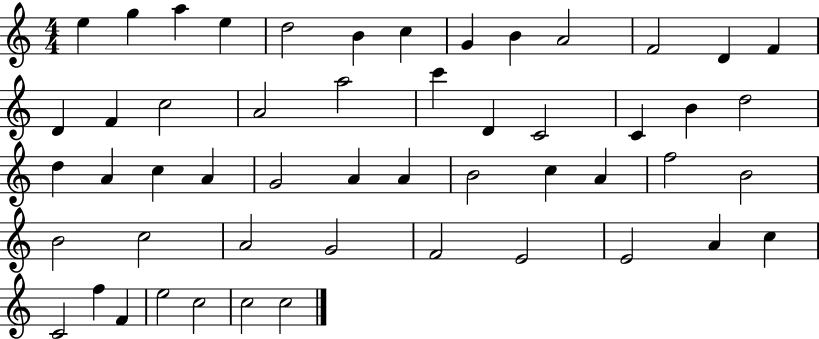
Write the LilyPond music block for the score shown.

{
  \clef treble
  \numericTimeSignature
  \time 4/4
  \key c \major
  e''4 g''4 a''4 e''4 | d''2 b'4 c''4 | g'4 b'4 a'2 | f'2 d'4 f'4 | \break d'4 f'4 c''2 | a'2 a''2 | c'''4 d'4 c'2 | c'4 b'4 d''2 | \break d''4 a'4 c''4 a'4 | g'2 a'4 a'4 | b'2 c''4 a'4 | f''2 b'2 | \break b'2 c''2 | a'2 g'2 | f'2 e'2 | e'2 a'4 c''4 | \break c'2 f''4 f'4 | e''2 c''2 | c''2 c''2 | \bar "|."
}